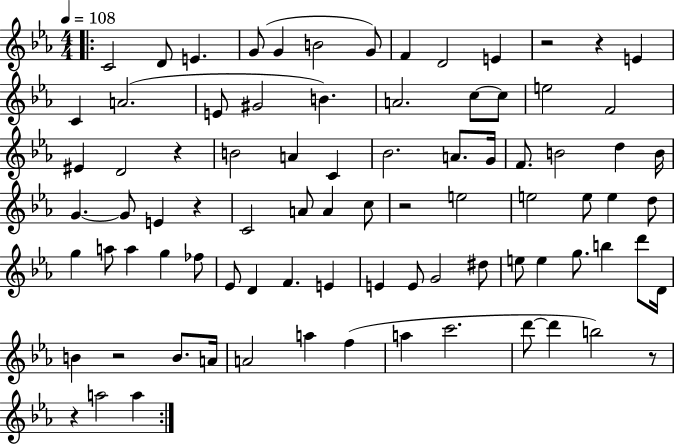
X:1
T:
M:4/4
L:1/8
Q:1/4=108
K:Eb
|: C4 D =E3 | (G G2 =B4 G) | F2 D4 =E2 | z4 z2 =E2 |
C2 (=A6 | =E ^G4 =B3) | =A6 c- c | =e4 F4 |
^E2 D4 z2 | =B4 =A2 C2 | B6 =A3/2 G/2 | F3/2 =B4 d2 =B/2 |
G3- G =E2 z2 | C4 =A =A2 c | z4 =e4 | =e4 =e =e2 d |
g2 =a =a2 g2 _f | E D2 F3 =E2 | =E2 =E G4 ^d | =e =e2 g3/2 =b2 d' D/2 |
=B2 z4 =B3/2 =A/2 | =A4 =a2 (f2 | =a2 c'6 | d'- d'2 =b4) z |
z2 =a4 =a2 :|